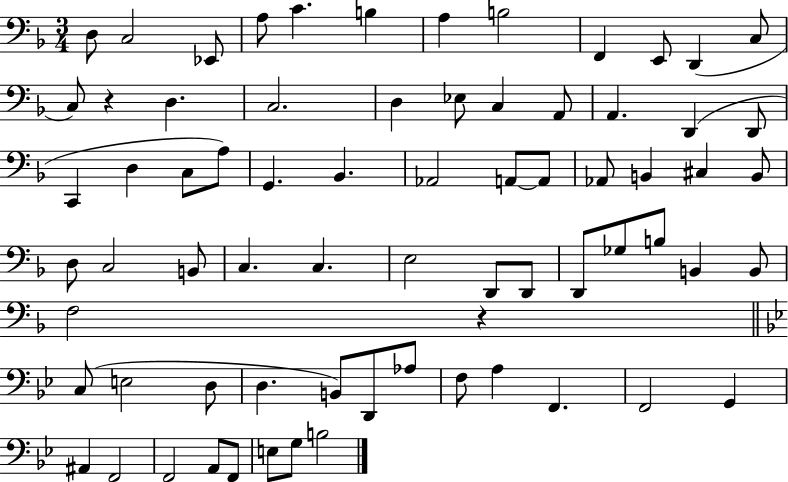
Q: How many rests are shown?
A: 2